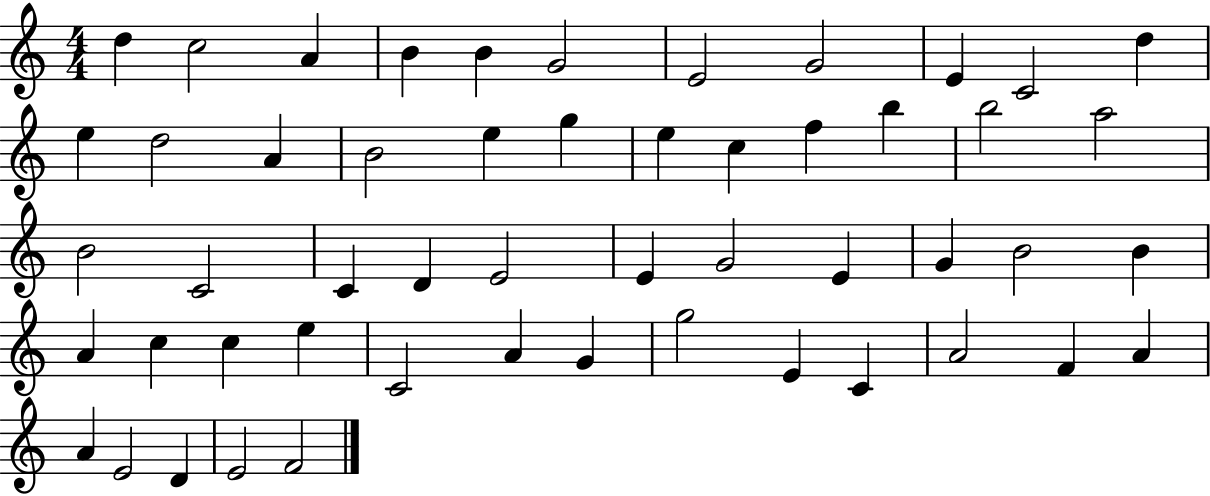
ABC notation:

X:1
T:
M:4/4
L:1/8
K:C
d2 c4 A2 | B2 B2 G4 | E4 G4 | E2 C4 d2 |
e2 d4 A2 | B4 e2 g2 | e2 c2 f2 b2 | b4 a4 |
B4 C4 | C2 D2 E4 | E2 G4 E2 | G2 B4 B2 |
A2 c2 c2 e2 | C4 A2 G2 | g4 E2 C2 | A4 F2 A2 |
A2 E4 D2 | E4 F4 |]